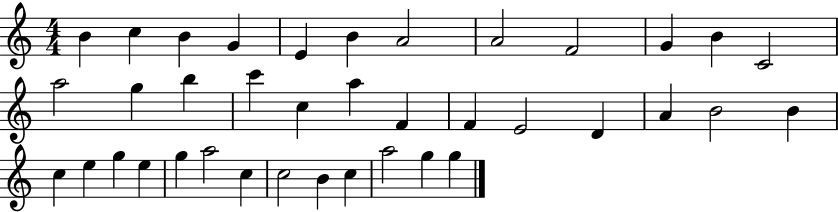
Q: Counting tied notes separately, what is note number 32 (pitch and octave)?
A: C5